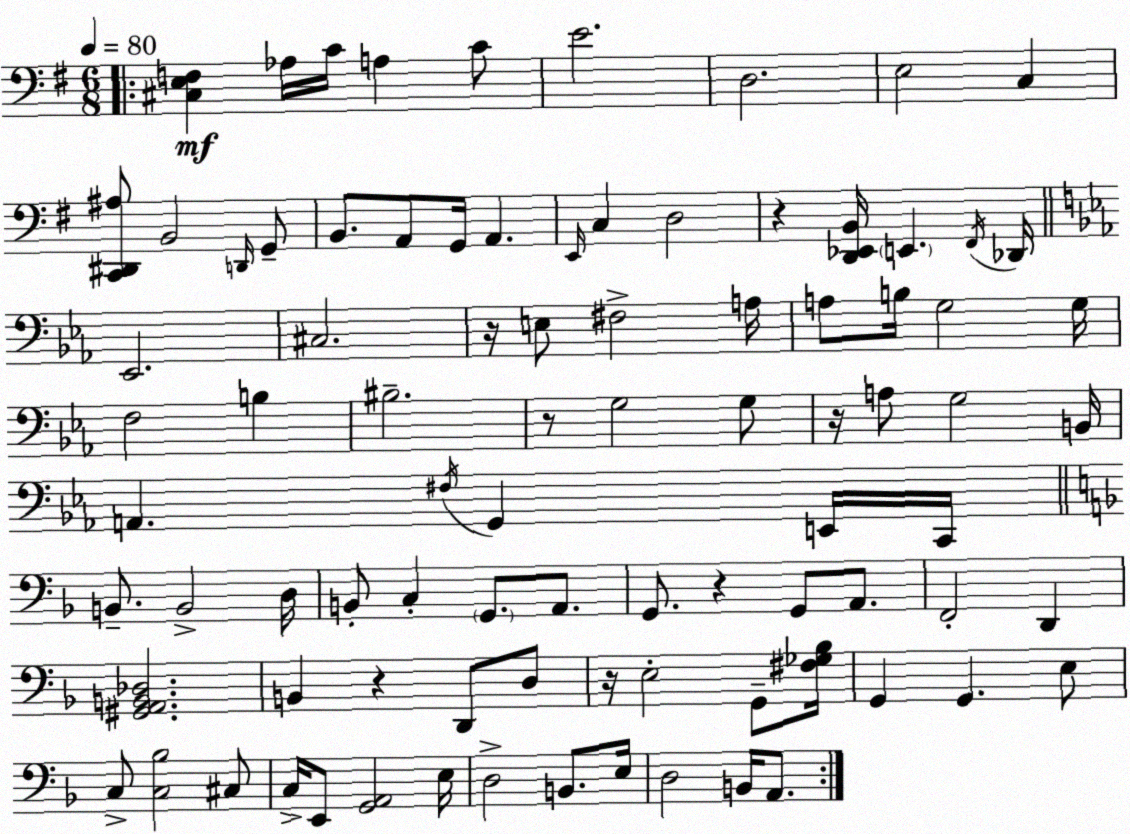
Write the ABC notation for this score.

X:1
T:
M:6/8
L:1/8
Q:1/4=80
K:Em clef=bass
|: !mf![^C,E,=F,]2 _A,/2 =C/2 =A,2 =C | E6 | D,6 | E,4 C,2 |
[C,,^D,,^A,] B,,4 {=D,,/2} !tenuto!G,, | B,,3/2 A,, G,,/2 A,,3 | {E,,/2} C,2 D,4 | z2 [D,,_E,,B,,]/2 =E,,3 {/F,,/2} _D,,/2 ||
K:Cm clef=bass
E,,6 | ^C,6 | z/2 =E, !accent!^F,4 =A,/2 | =A, =B,/2 G,4 G,/2 |
F,4 =B,2 | !tenuto!^B,6 | z G,4 G, | z/2 =A, G,4 =B,,/2 |
=A,,3 {/^F,/2} G,,2 =E,,/2 C,,/2 ||
K:F clef=bass
!tenuto!=B,,3/2 !accent!=B,,4 D,/2 | .=B,, .C,2 G,,3/2 A,,3/2 | G,,3/2 z2 G,, A,,3/2 | .F,,4 D,,2 |
[^G,,A,,=B,,_D,]6 | =B,,2 z2 D,, D, | z/2 .E,4 !tenuto!G,, [^F,_G,B,]/2 | G,,2 G,,3 E, |
!accent!C, [C,B,]4 ^C, | !accent!C,/2 E,, [G,,A,,]4 E,/2 | !accent!D,4 =B,,3/2 E,/2 | D,4 =B,,/2 A,,3/2 :|